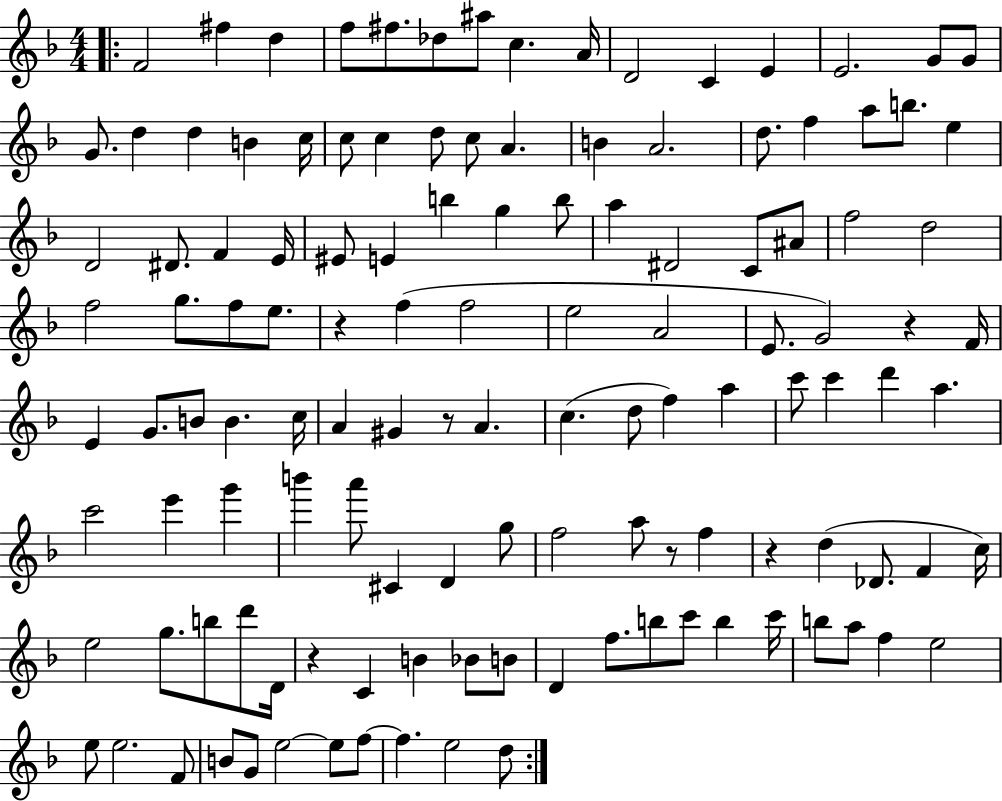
{
  \clef treble
  \numericTimeSignature
  \time 4/4
  \key f \major
  \repeat volta 2 { \bar ".|:" f'2 fis''4 d''4 | f''8 fis''8. des''8 ais''8 c''4. a'16 | d'2 c'4 e'4 | e'2. g'8 g'8 | \break g'8. d''4 d''4 b'4 c''16 | c''8 c''4 d''8 c''8 a'4. | b'4 a'2. | d''8. f''4 a''8 b''8. e''4 | \break d'2 dis'8. f'4 e'16 | eis'8 e'4 b''4 g''4 b''8 | a''4 dis'2 c'8 ais'8 | f''2 d''2 | \break f''2 g''8. f''8 e''8. | r4 f''4( f''2 | e''2 a'2 | e'8. g'2) r4 f'16 | \break e'4 g'8. b'8 b'4. c''16 | a'4 gis'4 r8 a'4. | c''4.( d''8 f''4) a''4 | c'''8 c'''4 d'''4 a''4. | \break c'''2 e'''4 g'''4 | b'''4 a'''8 cis'4 d'4 g''8 | f''2 a''8 r8 f''4 | r4 d''4( des'8. f'4 c''16) | \break e''2 g''8. b''8 d'''8 d'16 | r4 c'4 b'4 bes'8 b'8 | d'4 f''8. b''8 c'''8 b''4 c'''16 | b''8 a''8 f''4 e''2 | \break e''8 e''2. f'8 | b'8 g'8 e''2~ e''8 f''8~ | f''4. e''2 d''8 | }
}